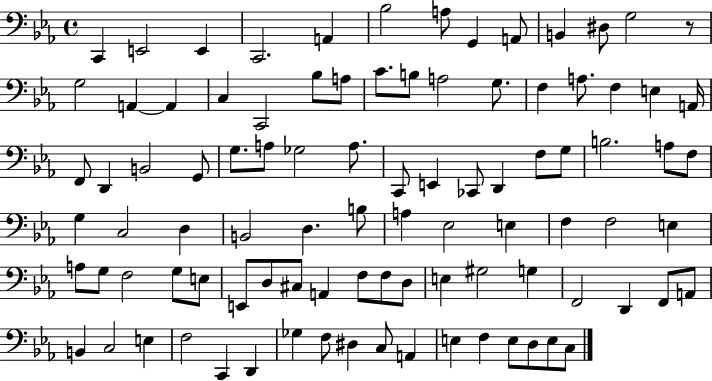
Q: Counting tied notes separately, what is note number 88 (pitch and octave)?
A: E3